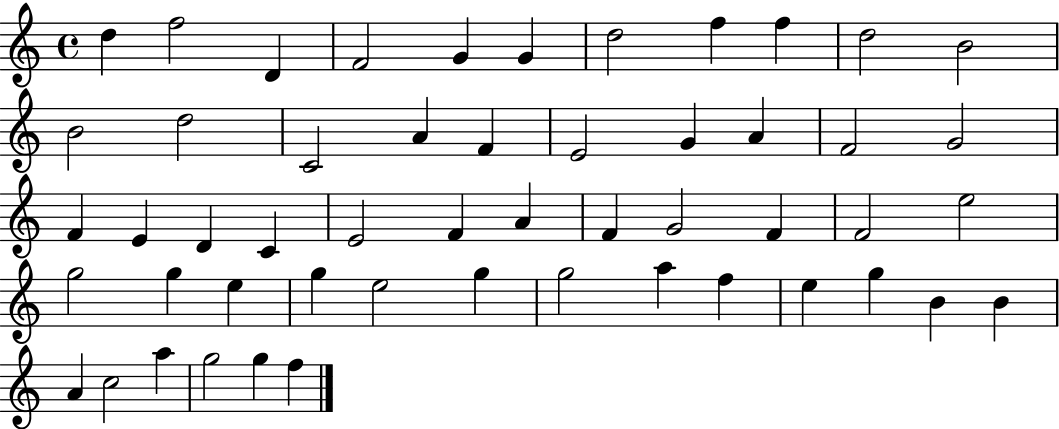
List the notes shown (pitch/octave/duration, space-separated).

D5/q F5/h D4/q F4/h G4/q G4/q D5/h F5/q F5/q D5/h B4/h B4/h D5/h C4/h A4/q F4/q E4/h G4/q A4/q F4/h G4/h F4/q E4/q D4/q C4/q E4/h F4/q A4/q F4/q G4/h F4/q F4/h E5/h G5/h G5/q E5/q G5/q E5/h G5/q G5/h A5/q F5/q E5/q G5/q B4/q B4/q A4/q C5/h A5/q G5/h G5/q F5/q